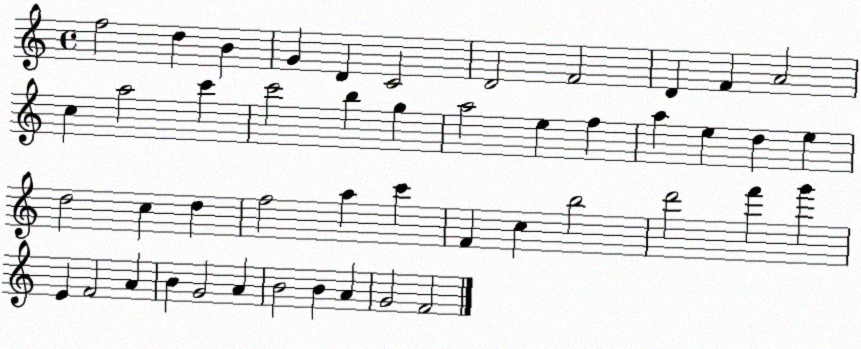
X:1
T:
M:C
L:1/8
K:C
f4 d2 B2 | G2 D2 C4 | D4 F4 | D2 F2 A4 |
c2 a4 c'2 | c'4 b2 g2 | a4 e2 f2 | a2 e2 d2 e2 |
d4 c2 d2 | f4 a2 c'2 | F2 c2 b4 | d'4 f'2 g'2 |
E2 F4 A2 | B2 G4 A2 | B4 B2 A2 | G4 F4 |]